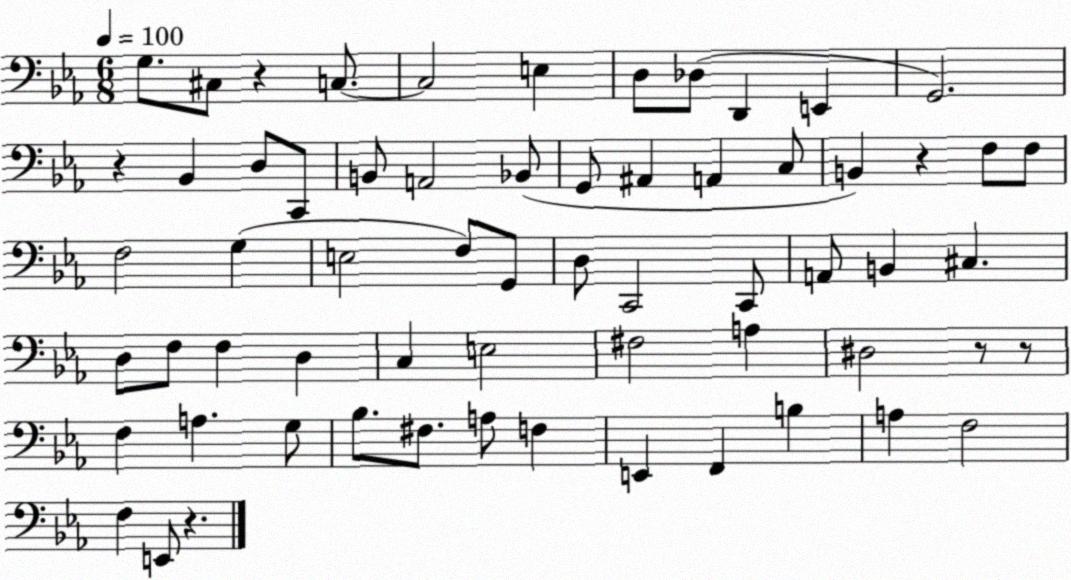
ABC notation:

X:1
T:
M:6/8
L:1/8
Q:1/4=100
K:Eb clef=bass
G,3/2 ^C, z2 =C,3/2- | C,4 =E,2 | D, (_D, =D,,2 =E,,2 | G,,6) |
z2 B,,2 D, C,, | =B,, =A,,4 (_B,, | G,, ^A,,2 =A,,2 C, | =B,,2) z2 F, F, |
F,4 (G,2 | =E,4 F,) G,, | D, C,,4 C,, | =A,, =B,,2 ^C,3 |
D, F, F,2 D,2 | C,2 =E,4 | ^F,4 =A,2 | ^D,4 z z |
F,2 =A,3 G, | B,3/2 ^F,3/2 =A, =F,2 | =E,,2 F,,2 =B,2 | =A,2 F,4 |
F,2 =E,, z3 |]